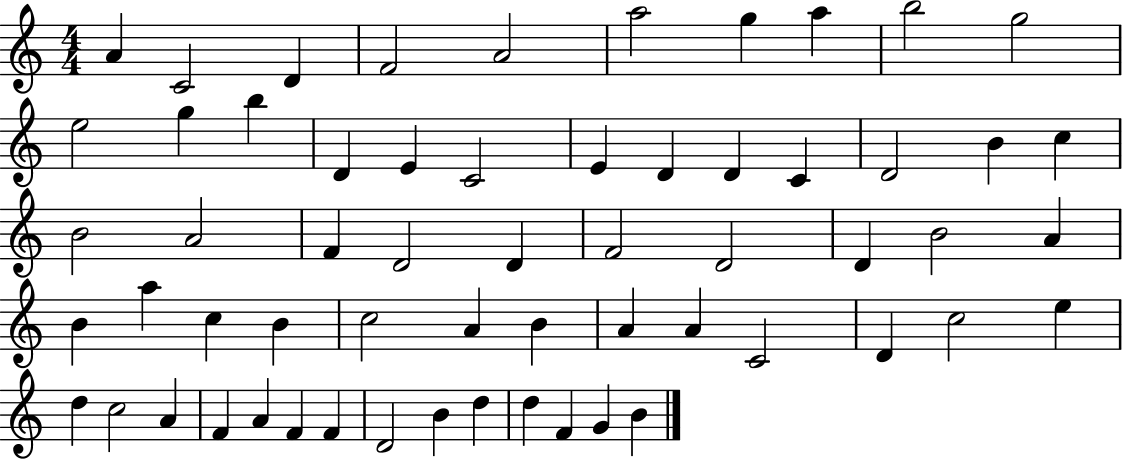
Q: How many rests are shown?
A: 0